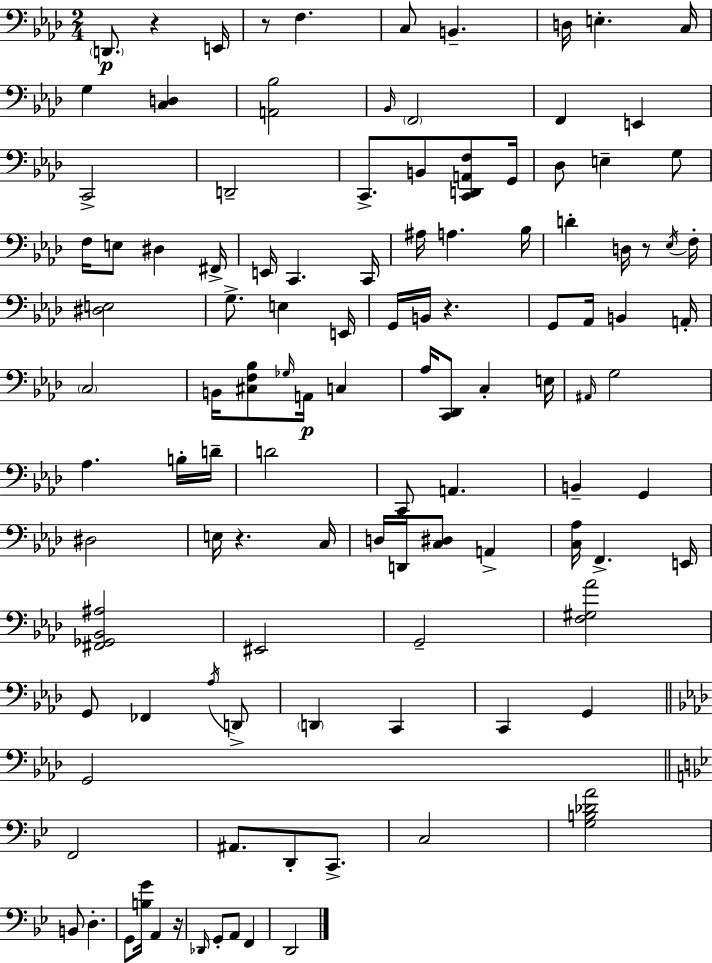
{
  \clef bass
  \numericTimeSignature
  \time 2/4
  \key aes \major
  \parenthesize d,8.\p r4 e,16 | r8 f4. | c8 b,4.-- | d16 e4.-. c16 | \break g4 <c d>4 | <a, bes>2 | \grace { bes,16 } \parenthesize f,2 | f,4 e,4 | \break c,2-> | d,2-- | c,8.-> b,8 <c, d, a, f>8 g,16 | des8 e4-- g8 | \break f16 e8 dis4 fis,16-> | e,16 c,4. c,16 | ais16 a4. bes16 | d'4-. d16 r8 \acciaccatura { ees16 } f16-. | \break <dis e>2 | g8.-> e4 e,16 | g,16 b,16 r4. | g,8 aes,16 b,4 a,16-. | \break \parenthesize c2 | b,16 <cis f bes>8 \grace { ges16 } a,16\p c4 | aes16 <c, des,>8 c4-. e16 | \grace { ais,16 } g2 | \break aes4. b16-. d'16-- | d'2 | c,8 a,4. | b,4-- g,4 | \break dis2 | e16 r4. c16 | d16 d,16 <c dis>8 a,4-> | <c aes>16 f,4.-> e,16 | \break <fis, ges, bes, ais>2 | eis,2 | g,2-- | <f gis aes'>2 | \break g,8 fes,4 \acciaccatura { aes16 } d,8-> | \parenthesize d,4 c,4 | c,4 g,4 | \bar "||" \break \key aes \major g,2 | \bar "||" \break \key g \minor f,2 | ais,8. d,8-. c,8.-> | c2 | <g b des' a'>2 | \break b,8 d4.-. | g,8 <b g'>16 a,4 r16 | \grace { des,16 } g,8-. a,8 f,4 | d,2 | \break \bar "|."
}